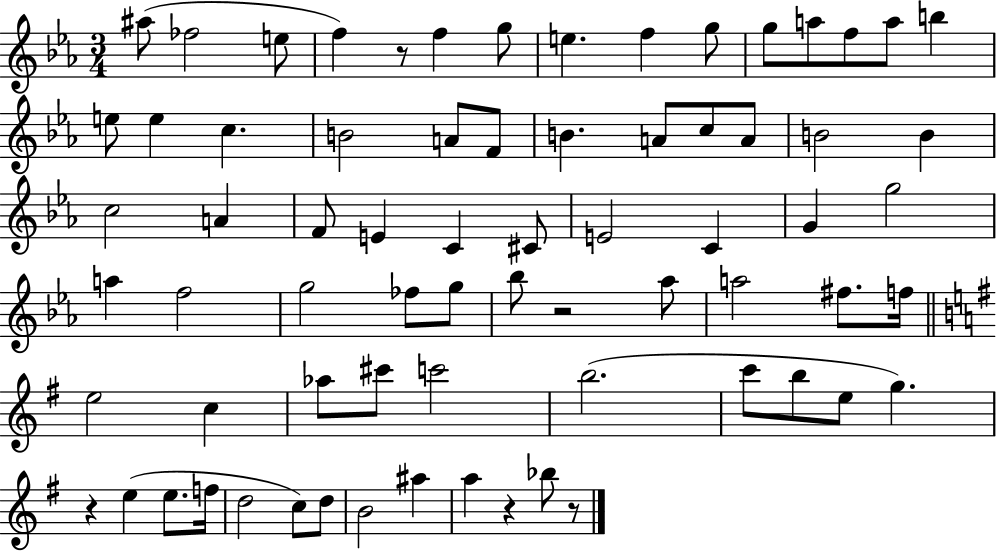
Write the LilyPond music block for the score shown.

{
  \clef treble
  \numericTimeSignature
  \time 3/4
  \key ees \major
  ais''8( fes''2 e''8 | f''4) r8 f''4 g''8 | e''4. f''4 g''8 | g''8 a''8 f''8 a''8 b''4 | \break e''8 e''4 c''4. | b'2 a'8 f'8 | b'4. a'8 c''8 a'8 | b'2 b'4 | \break c''2 a'4 | f'8 e'4 c'4 cis'8 | e'2 c'4 | g'4 g''2 | \break a''4 f''2 | g''2 fes''8 g''8 | bes''8 r2 aes''8 | a''2 fis''8. f''16 | \break \bar "||" \break \key e \minor e''2 c''4 | aes''8 cis'''8 c'''2 | b''2.( | c'''8 b''8 e''8 g''4.) | \break r4 e''4( e''8. f''16 | d''2 c''8) d''8 | b'2 ais''4 | a''4 r4 bes''8 r8 | \break \bar "|."
}